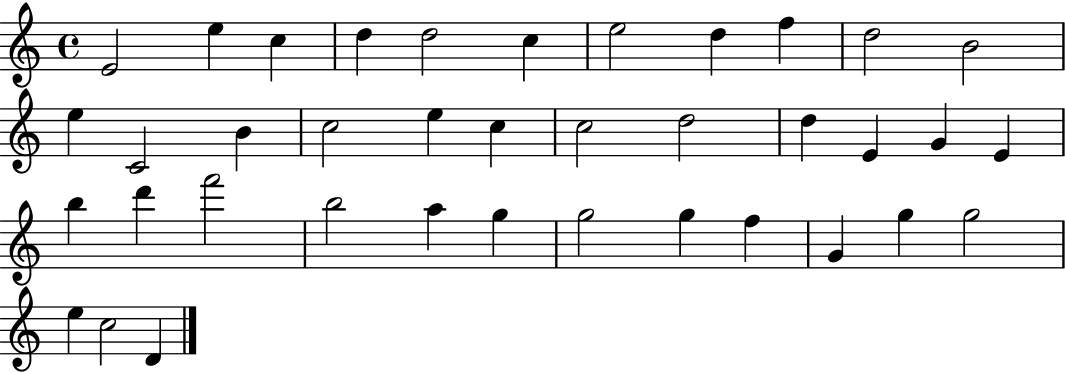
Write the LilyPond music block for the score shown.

{
  \clef treble
  \time 4/4
  \defaultTimeSignature
  \key c \major
  e'2 e''4 c''4 | d''4 d''2 c''4 | e''2 d''4 f''4 | d''2 b'2 | \break e''4 c'2 b'4 | c''2 e''4 c''4 | c''2 d''2 | d''4 e'4 g'4 e'4 | \break b''4 d'''4 f'''2 | b''2 a''4 g''4 | g''2 g''4 f''4 | g'4 g''4 g''2 | \break e''4 c''2 d'4 | \bar "|."
}